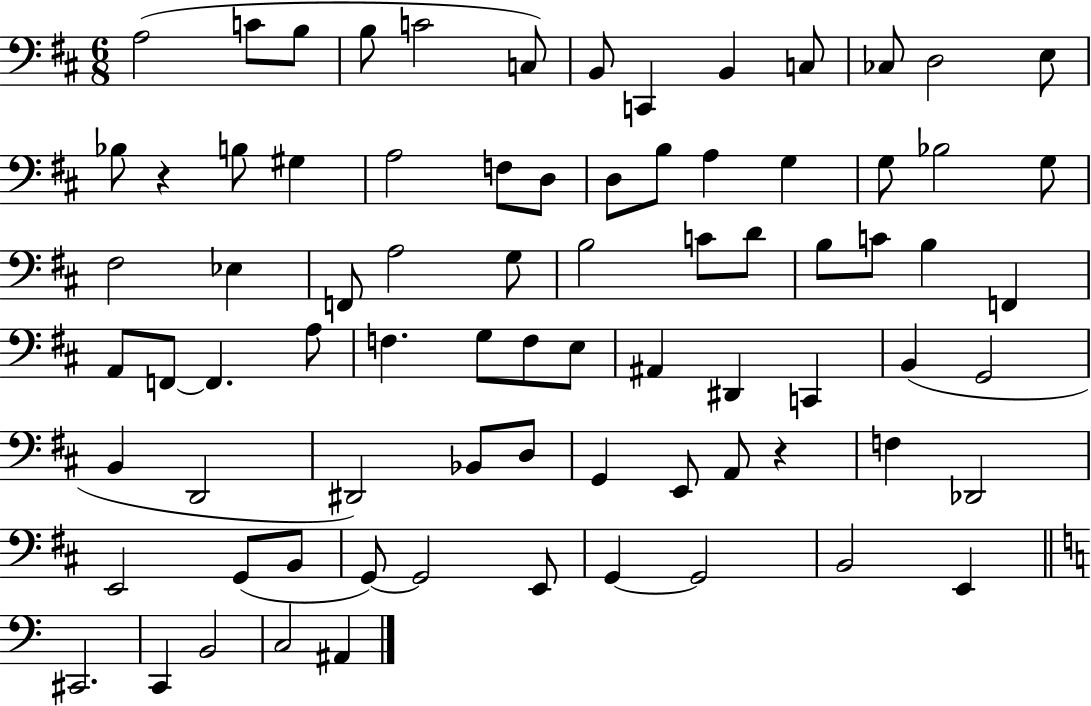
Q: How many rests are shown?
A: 2